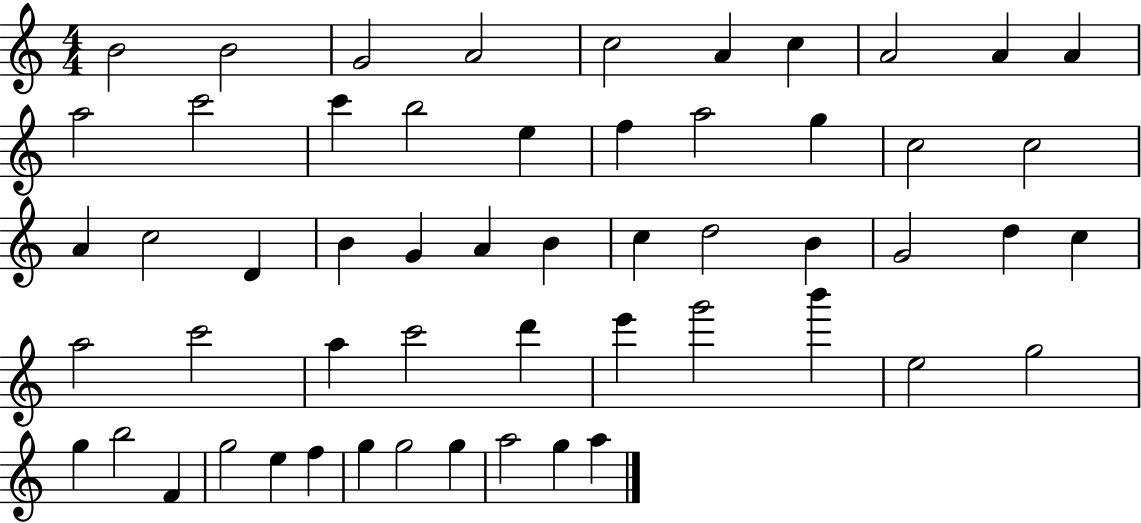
{
  \clef treble
  \numericTimeSignature
  \time 4/4
  \key c \major
  b'2 b'2 | g'2 a'2 | c''2 a'4 c''4 | a'2 a'4 a'4 | \break a''2 c'''2 | c'''4 b''2 e''4 | f''4 a''2 g''4 | c''2 c''2 | \break a'4 c''2 d'4 | b'4 g'4 a'4 b'4 | c''4 d''2 b'4 | g'2 d''4 c''4 | \break a''2 c'''2 | a''4 c'''2 d'''4 | e'''4 g'''2 b'''4 | e''2 g''2 | \break g''4 b''2 f'4 | g''2 e''4 f''4 | g''4 g''2 g''4 | a''2 g''4 a''4 | \break \bar "|."
}